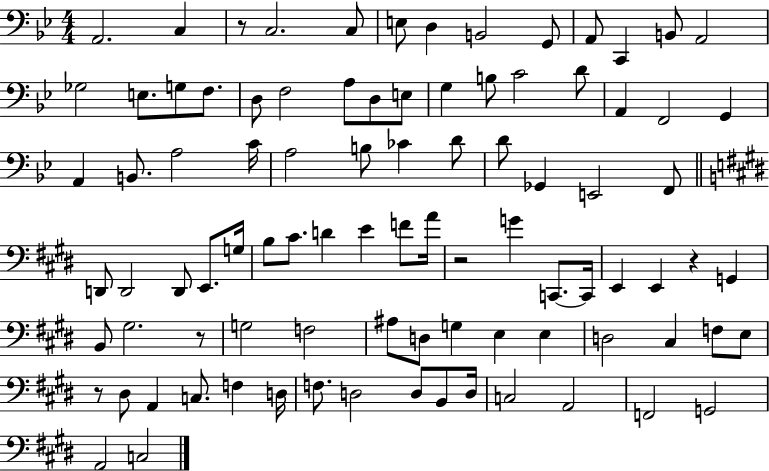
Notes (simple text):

A2/h. C3/q R/e C3/h. C3/e E3/e D3/q B2/h G2/e A2/e C2/q B2/e A2/h Gb3/h E3/e. G3/e F3/e. D3/e F3/h A3/e D3/e E3/e G3/q B3/e C4/h D4/e A2/q F2/h G2/q A2/q B2/e. A3/h C4/s A3/h B3/e Cb4/q D4/e D4/e Gb2/q E2/h F2/e D2/e D2/h D2/e E2/e. G3/s B3/e C#4/e. D4/q E4/q F4/e A4/s R/h G4/q C2/e. C2/s E2/q E2/q R/q G2/q B2/e G#3/h. R/e G3/h F3/h A#3/e D3/e G3/q E3/q E3/q D3/h C#3/q F3/e E3/e R/e D#3/e A2/q C3/e. F3/q D3/s F3/e. D3/h D3/e B2/e D3/s C3/h A2/h F2/h G2/h A2/h C3/h